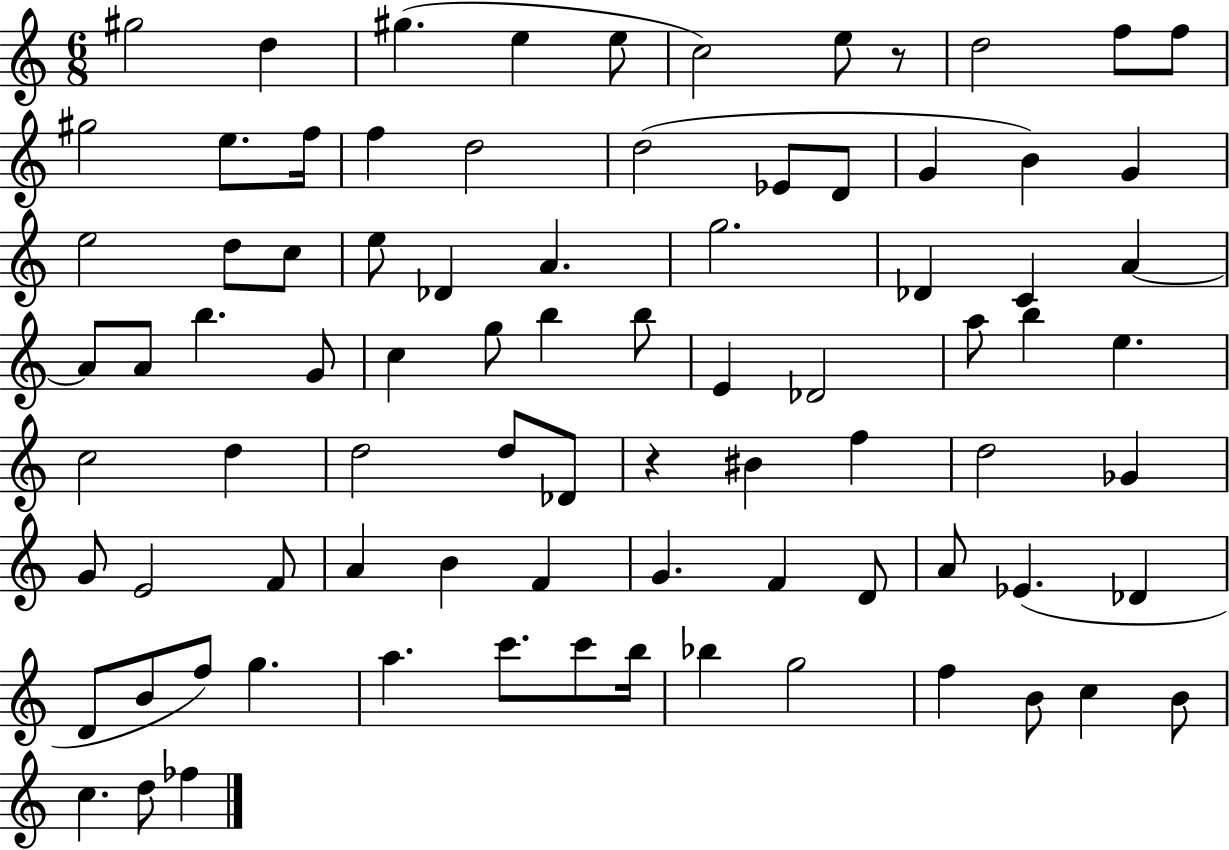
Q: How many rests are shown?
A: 2